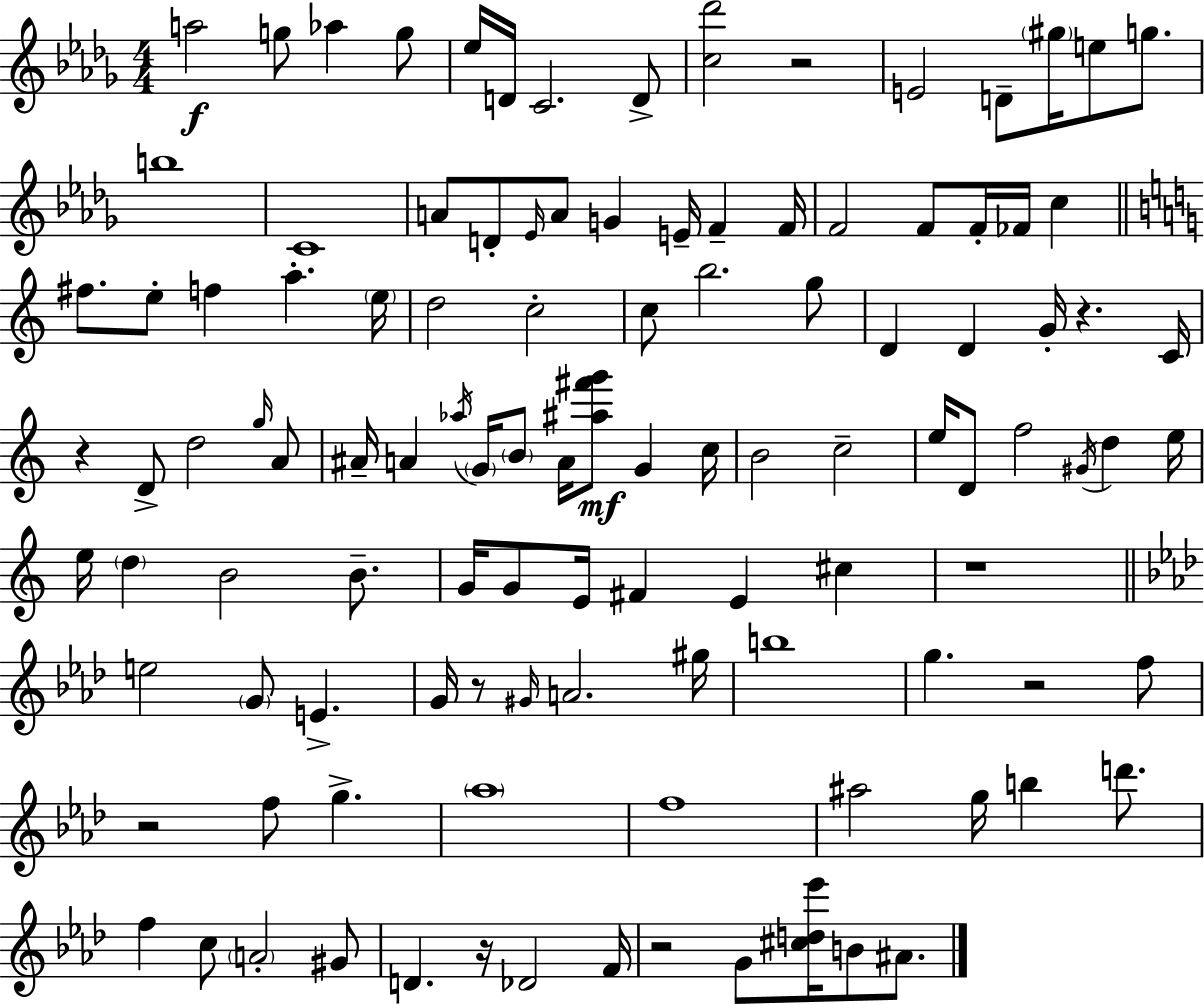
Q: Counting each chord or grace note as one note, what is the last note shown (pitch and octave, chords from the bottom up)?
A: A#4